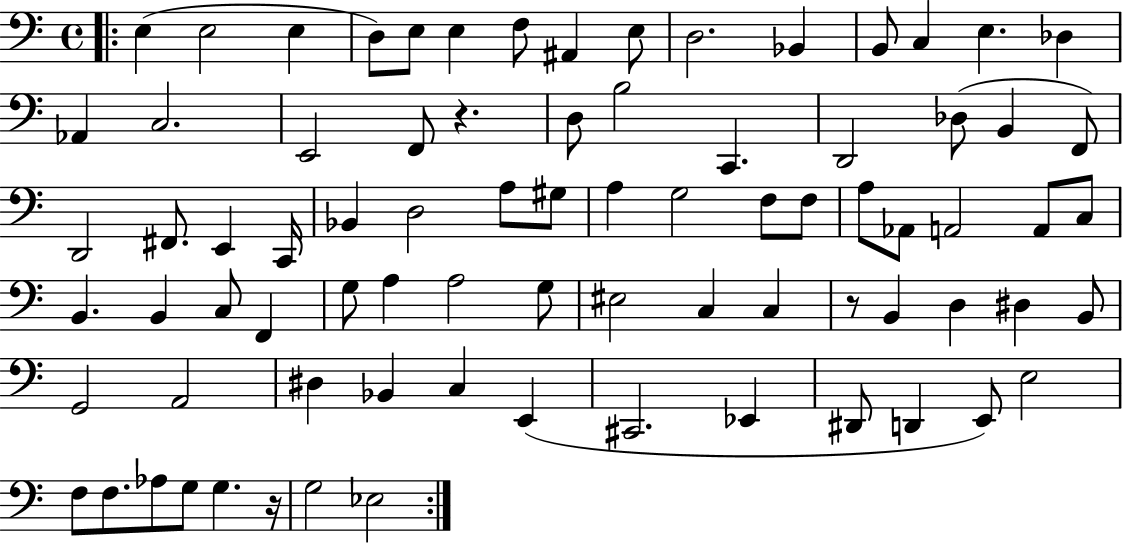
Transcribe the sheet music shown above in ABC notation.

X:1
T:
M:C
L:1/8
K:C clef=bass
|: (E,2 E,4 E,2 | D,) E, E,2 F, ^A,,2 E, | D,6 _B,,2 | B,, C,2 E,3 _D,2 |
_A,,2 C,6 | E,,4 F,, z3 | D, B,4 C,,3 | D,,4 (_D, B,,2 F,,) |
D,,4 ^F,,3/2 E,,2 C,,/2 | _B,,2 D,4 A, ^G, | A,2 G,4 F, F, | A, _A,, =A,,4 =A,, C, |
B,,3 B,,2 C, F,,2 | G, A,2 A,4 G, | ^E,4 C,2 C,2 | z B,,2 D,2 ^D,2 B,, |
G,,4 A,,4 | ^D,2 _B,,2 C,2 (E,,2 | ^C,,6 _E,,2 | ^D,, =D,,2 E,,) E,4 |
F, F,3/2 _A, G, G,3 z/2 | G,4 _E,4 :|